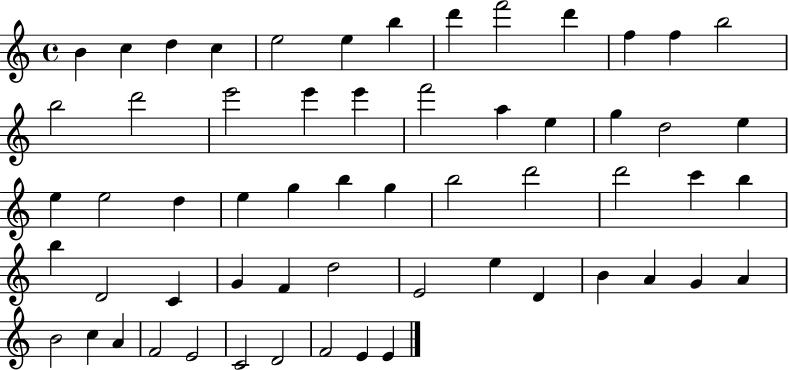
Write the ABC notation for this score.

X:1
T:
M:C
L:1/8
K:C
B2 c2 d2 c2 | e4 e2 b2 | d'2 f'4 d'2 | f2 f2 b4 |
b4 d'4 | e'4 e'2 e'2 | f'4 a2 e2 | g2 d4 e2 |
e2 e4 d2 | e2 g2 b2 g2 | b4 d'4 | d'4 c'2 b2 |
b2 D4 C2 | G2 F2 d4 | E4 e2 D2 | B2 A2 G2 A2 |
B4 c2 A2 | F4 E4 | C4 D4 | F4 E2 E2 |]